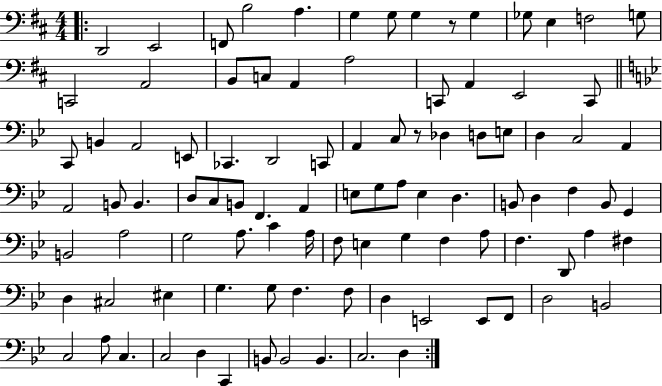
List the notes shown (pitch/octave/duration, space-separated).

D2/h E2/h F2/e B3/h A3/q. G3/q G3/e G3/q R/e G3/q Gb3/e E3/q F3/h G3/e C2/h A2/h B2/e C3/e A2/q A3/h C2/e A2/q E2/h C2/e C2/e B2/q A2/h E2/e Cb2/q. D2/h C2/e A2/q C3/e R/e Db3/q D3/e E3/e D3/q C3/h A2/q A2/h B2/e B2/q. D3/e C3/e B2/e F2/q. A2/q E3/e G3/e A3/e E3/q D3/q. B2/e D3/q F3/q B2/e G2/q B2/h A3/h G3/h A3/e. C4/q A3/s F3/e E3/q G3/q F3/q A3/e F3/q. D2/e A3/q F#3/q D3/q C#3/h E#3/q G3/q. G3/e F3/q. F3/e D3/q E2/h E2/e F2/e D3/h B2/h C3/h A3/e C3/q. C3/h D3/q C2/q B2/e B2/h B2/q. C3/h. D3/q